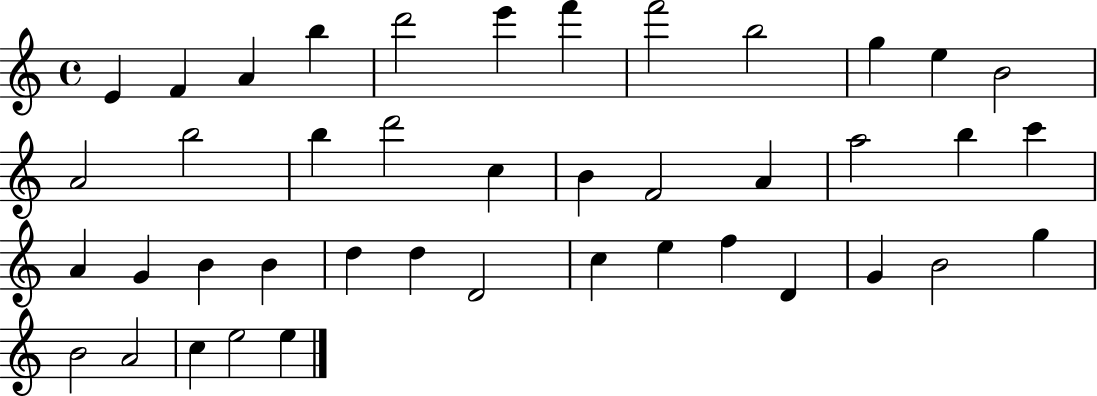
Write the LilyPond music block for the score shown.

{
  \clef treble
  \time 4/4
  \defaultTimeSignature
  \key c \major
  e'4 f'4 a'4 b''4 | d'''2 e'''4 f'''4 | f'''2 b''2 | g''4 e''4 b'2 | \break a'2 b''2 | b''4 d'''2 c''4 | b'4 f'2 a'4 | a''2 b''4 c'''4 | \break a'4 g'4 b'4 b'4 | d''4 d''4 d'2 | c''4 e''4 f''4 d'4 | g'4 b'2 g''4 | \break b'2 a'2 | c''4 e''2 e''4 | \bar "|."
}